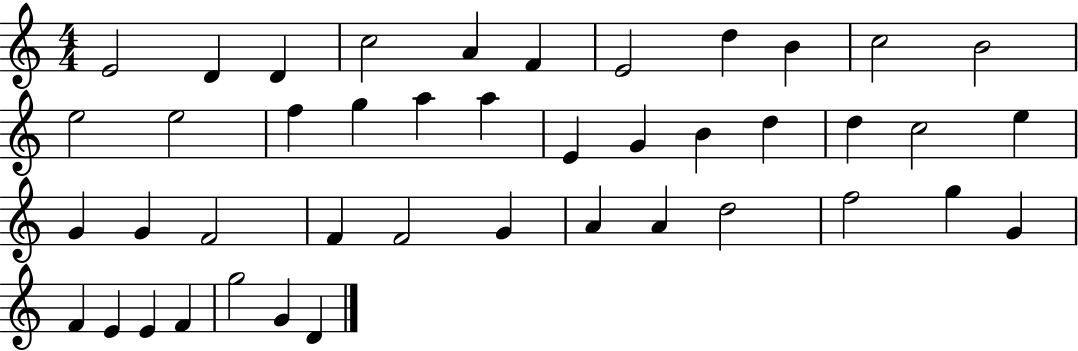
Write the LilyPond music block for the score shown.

{
  \clef treble
  \numericTimeSignature
  \time 4/4
  \key c \major
  e'2 d'4 d'4 | c''2 a'4 f'4 | e'2 d''4 b'4 | c''2 b'2 | \break e''2 e''2 | f''4 g''4 a''4 a''4 | e'4 g'4 b'4 d''4 | d''4 c''2 e''4 | \break g'4 g'4 f'2 | f'4 f'2 g'4 | a'4 a'4 d''2 | f''2 g''4 g'4 | \break f'4 e'4 e'4 f'4 | g''2 g'4 d'4 | \bar "|."
}